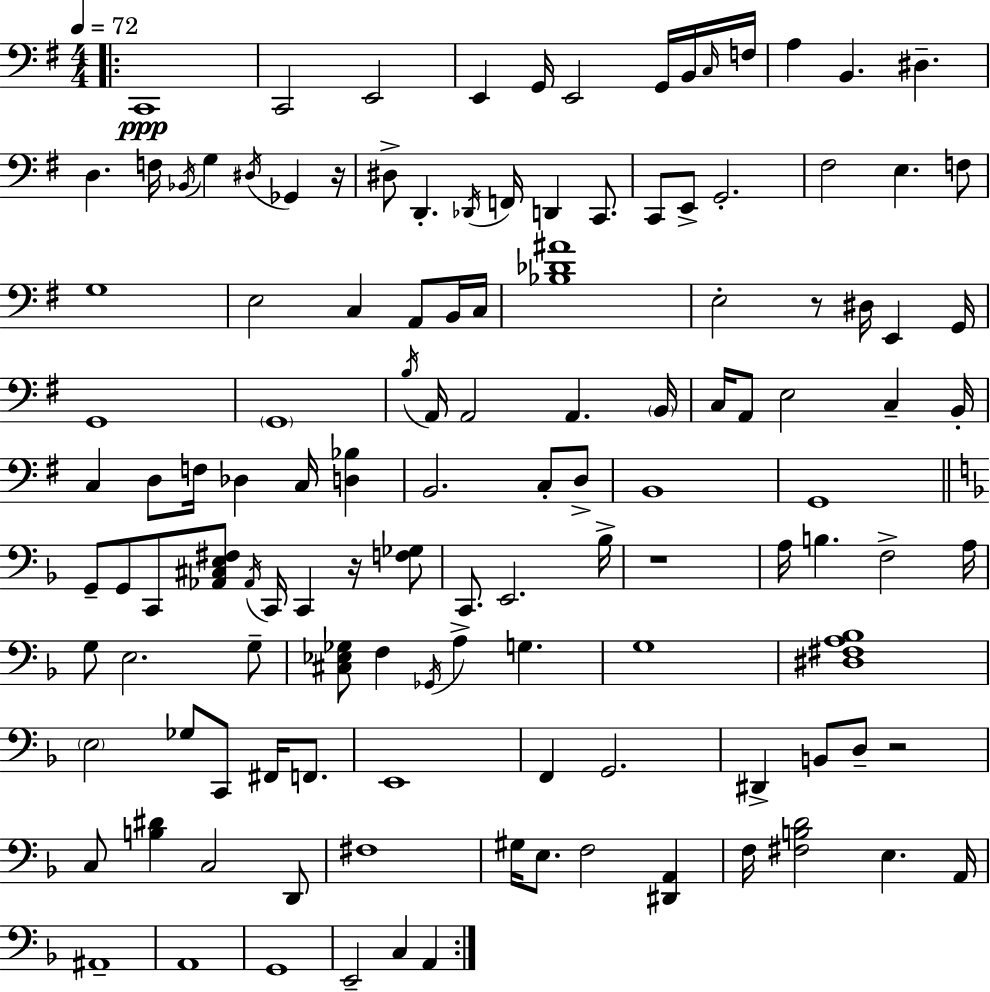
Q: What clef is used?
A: bass